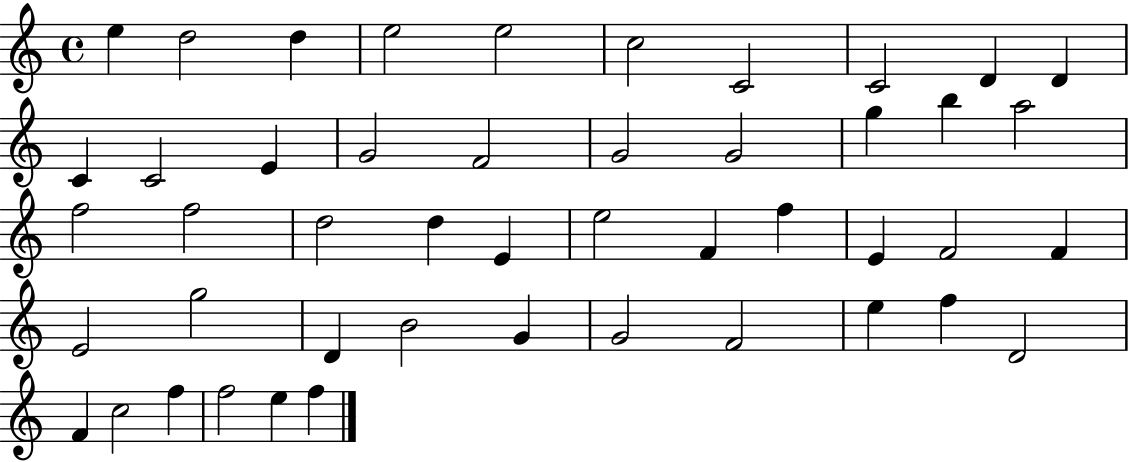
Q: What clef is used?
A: treble